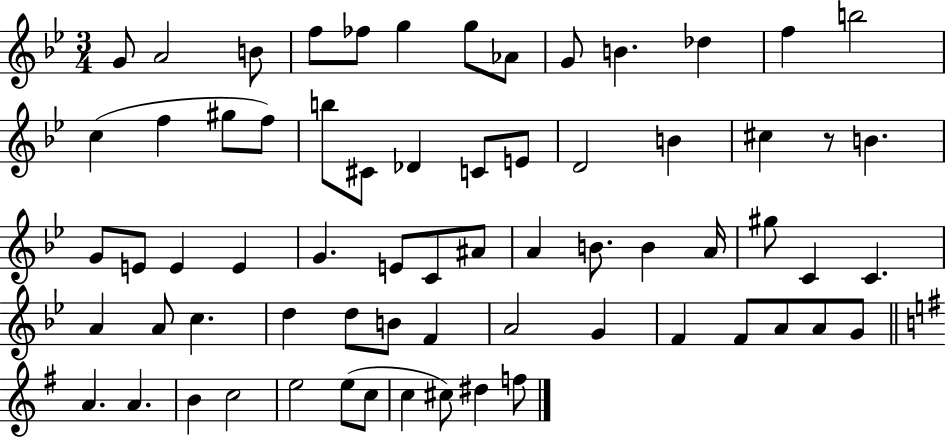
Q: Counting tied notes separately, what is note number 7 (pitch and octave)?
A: G5